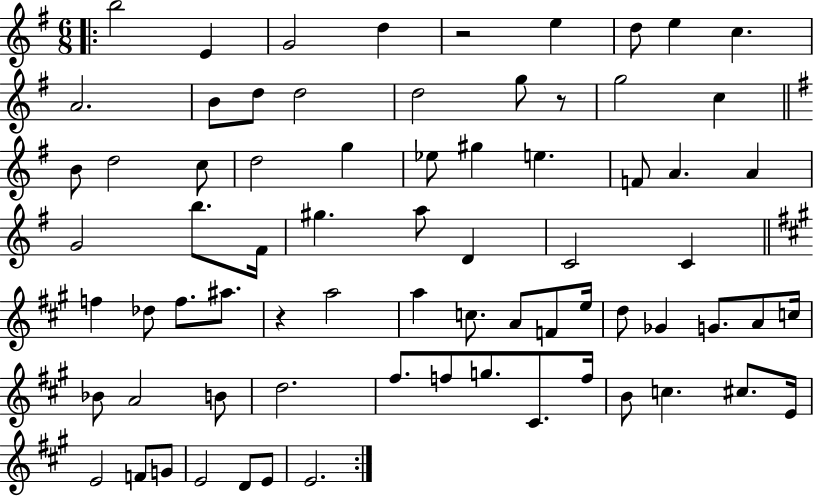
{
  \clef treble
  \numericTimeSignature
  \time 6/8
  \key g \major
  \repeat volta 2 { \bar ".|:" b''2 e'4 | g'2 d''4 | r2 e''4 | d''8 e''4 c''4. | \break a'2. | b'8 d''8 d''2 | d''2 g''8 r8 | g''2 c''4 | \break \bar "||" \break \key g \major b'8 d''2 c''8 | d''2 g''4 | ees''8 gis''4 e''4. | f'8 a'4. a'4 | \break g'2 b''8. fis'16 | gis''4. a''8 d'4 | c'2 c'4 | \bar "||" \break \key a \major f''4 des''8 f''8. ais''8. | r4 a''2 | a''4 c''8. a'8 f'8 e''16 | d''8 ges'4 g'8. a'8 c''16 | \break bes'8 a'2 b'8 | d''2. | fis''8. f''8 g''8. cis'8. f''16 | b'8 c''4. cis''8. e'16 | \break e'2 f'8 g'8 | e'2 d'8 e'8 | e'2. | }
}